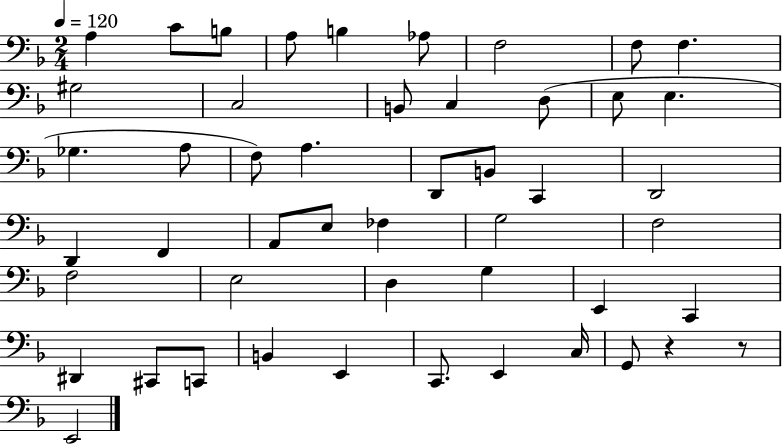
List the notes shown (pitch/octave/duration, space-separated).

A3/q C4/e B3/e A3/e B3/q Ab3/e F3/h F3/e F3/q. G#3/h C3/h B2/e C3/q D3/e E3/e E3/q. Gb3/q. A3/e F3/e A3/q. D2/e B2/e C2/q D2/h D2/q F2/q A2/e E3/e Fb3/q G3/h F3/h F3/h E3/h D3/q G3/q E2/q C2/q D#2/q C#2/e C2/e B2/q E2/q C2/e. E2/q C3/s G2/e R/q R/e E2/h